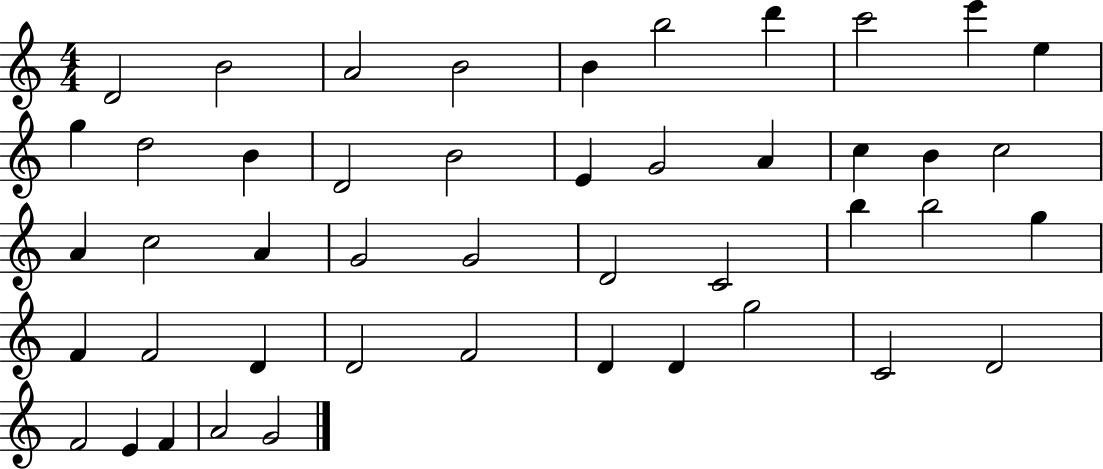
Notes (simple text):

D4/h B4/h A4/h B4/h B4/q B5/h D6/q C6/h E6/q E5/q G5/q D5/h B4/q D4/h B4/h E4/q G4/h A4/q C5/q B4/q C5/h A4/q C5/h A4/q G4/h G4/h D4/h C4/h B5/q B5/h G5/q F4/q F4/h D4/q D4/h F4/h D4/q D4/q G5/h C4/h D4/h F4/h E4/q F4/q A4/h G4/h